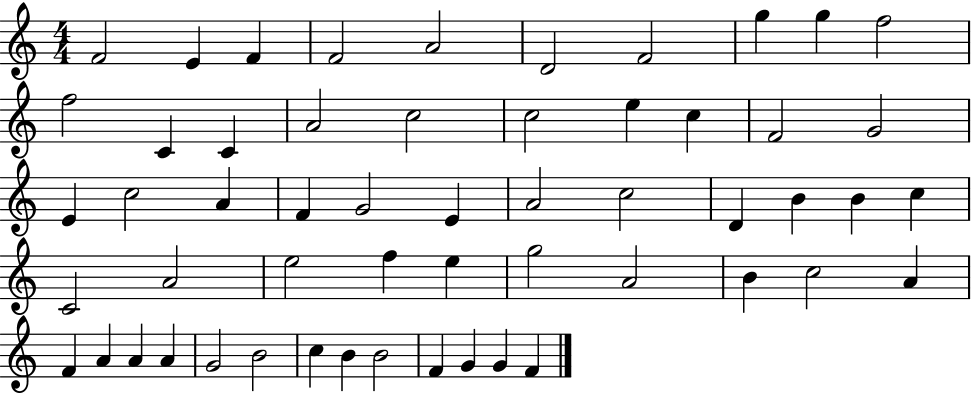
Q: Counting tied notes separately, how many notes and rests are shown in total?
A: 55